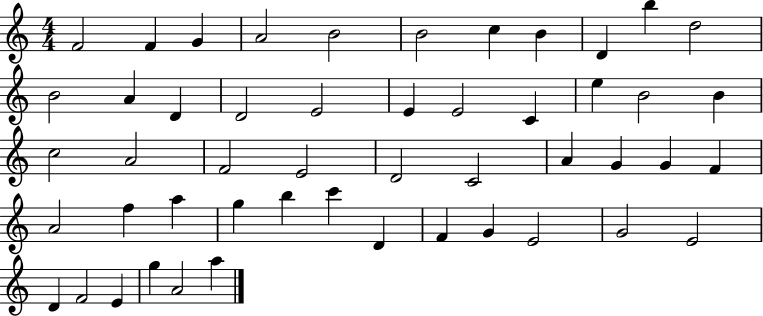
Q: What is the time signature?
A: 4/4